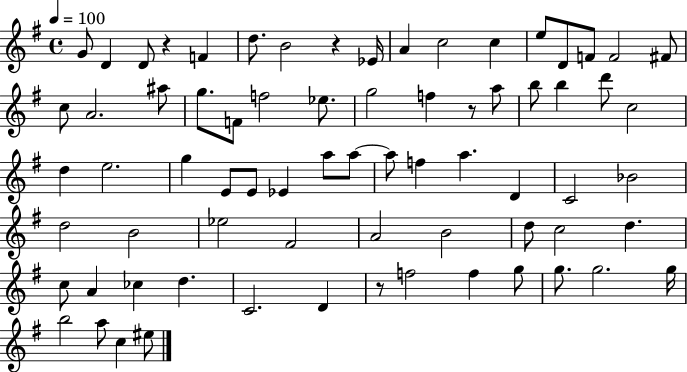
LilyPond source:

{
  \clef treble
  \time 4/4
  \defaultTimeSignature
  \key g \major
  \tempo 4 = 100
  g'8 d'4 d'8 r4 f'4 | d''8. b'2 r4 ees'16 | a'4 c''2 c''4 | e''8 d'8 f'8 f'2 fis'8 | \break c''8 a'2. ais''8 | g''8. f'8 f''2 ees''8. | g''2 f''4 r8 a''8 | b''8 b''4 d'''8 c''2 | \break d''4 e''2. | g''4 e'8 e'8 ees'4 a''8 a''8~ | a''8 f''4 a''4. d'4 | c'2 bes'2 | \break d''2 b'2 | ees''2 fis'2 | a'2 b'2 | d''8 c''2 d''4. | \break c''8 a'4 ces''4 d''4. | c'2. d'4 | r8 f''2 f''4 g''8 | g''8. g''2. g''16 | \break b''2 a''8 c''4 eis''8 | \bar "|."
}